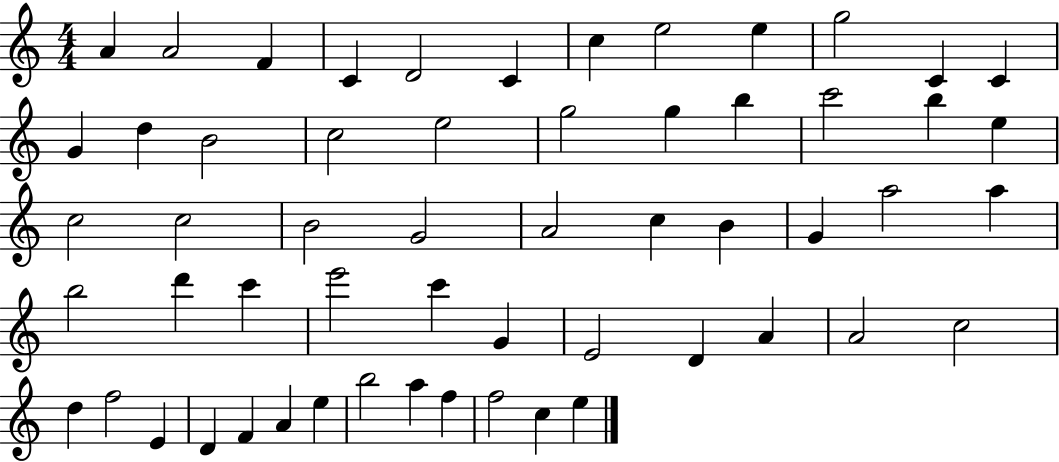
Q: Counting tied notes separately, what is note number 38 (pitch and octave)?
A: C6